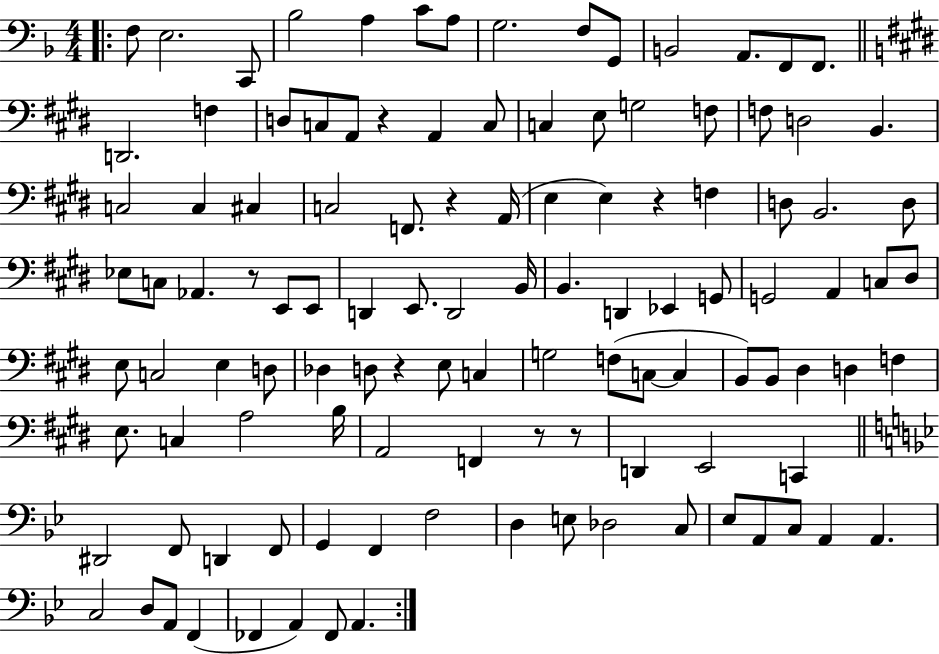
F3/e E3/h. C2/e Bb3/h A3/q C4/e A3/e G3/h. F3/e G2/e B2/h A2/e. F2/e F2/e. D2/h. F3/q D3/e C3/e A2/e R/q A2/q C3/e C3/q E3/e G3/h F3/e F3/e D3/h B2/q. C3/h C3/q C#3/q C3/h F2/e. R/q A2/s E3/q E3/q R/q F3/q D3/e B2/h. D3/e Eb3/e C3/e Ab2/q. R/e E2/e E2/e D2/q E2/e. D2/h B2/s B2/q. D2/q Eb2/q G2/e G2/h A2/q C3/e D#3/e E3/e C3/h E3/q D3/e Db3/q D3/e R/q E3/e C3/q G3/h F3/e C3/e C3/q B2/e B2/e D#3/q D3/q F3/q E3/e. C3/q A3/h B3/s A2/h F2/q R/e R/e D2/q E2/h C2/q D#2/h F2/e D2/q F2/e G2/q F2/q F3/h D3/q E3/e Db3/h C3/e Eb3/e A2/e C3/e A2/q A2/q. C3/h D3/e A2/e F2/q Fb2/q A2/q Fb2/e A2/q.